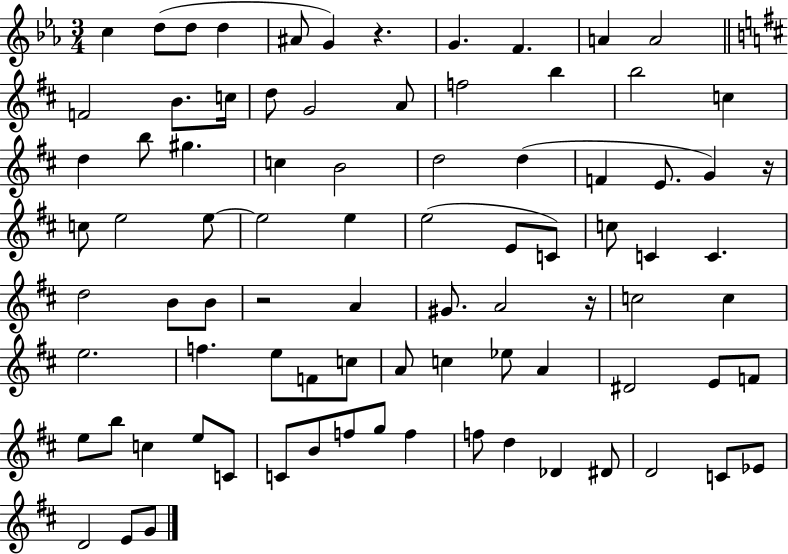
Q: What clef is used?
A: treble